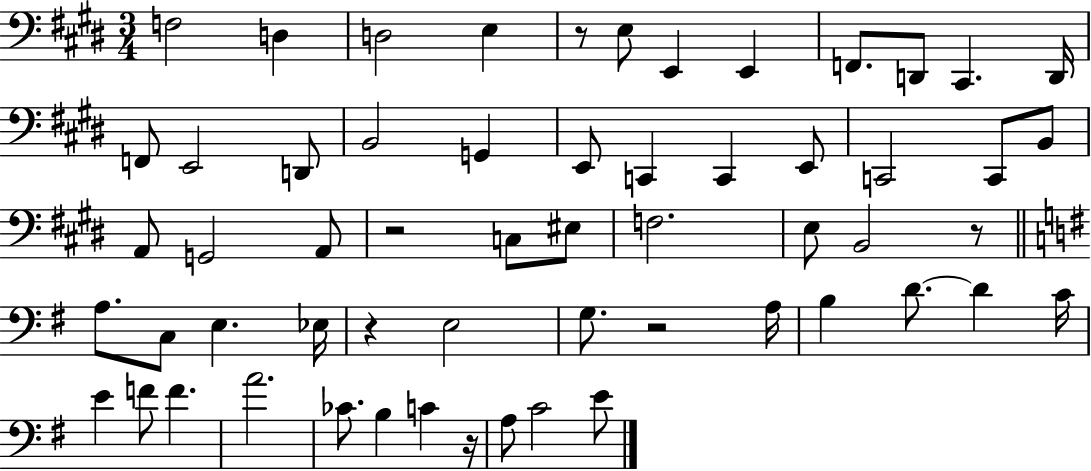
{
  \clef bass
  \numericTimeSignature
  \time 3/4
  \key e \major
  f2 d4 | d2 e4 | r8 e8 e,4 e,4 | f,8. d,8 cis,4. d,16 | \break f,8 e,2 d,8 | b,2 g,4 | e,8 c,4 c,4 e,8 | c,2 c,8 b,8 | \break a,8 g,2 a,8 | r2 c8 eis8 | f2. | e8 b,2 r8 | \break \bar "||" \break \key g \major a8. c8 e4. ees16 | r4 e2 | g8. r2 a16 | b4 d'8.~ d'4 c'16 | \break e'4 f'8 f'4. | a'2. | ces'8. b4 c'4 r16 | a8 c'2 e'8 | \break \bar "|."
}